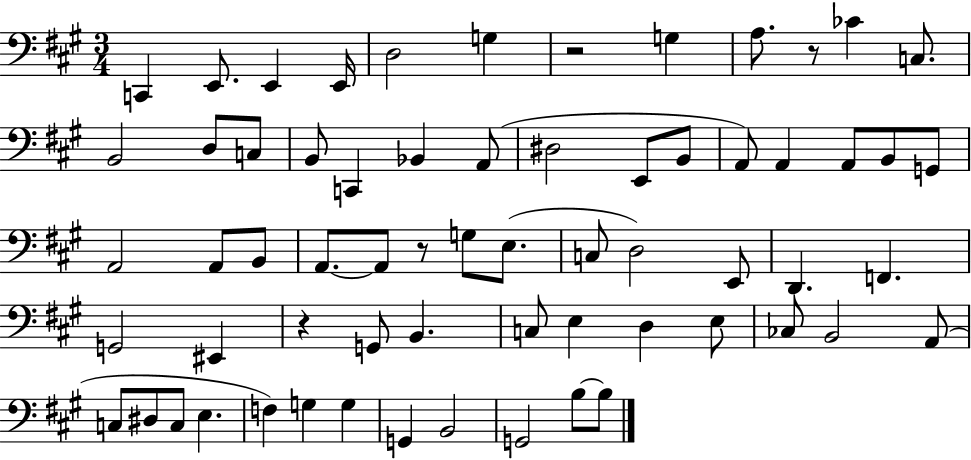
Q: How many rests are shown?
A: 4